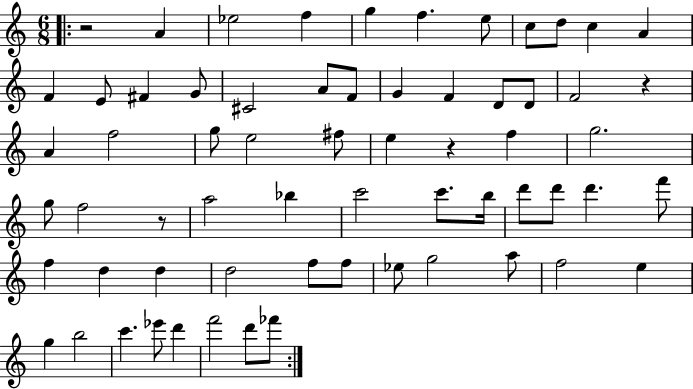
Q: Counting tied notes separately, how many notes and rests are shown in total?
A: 64